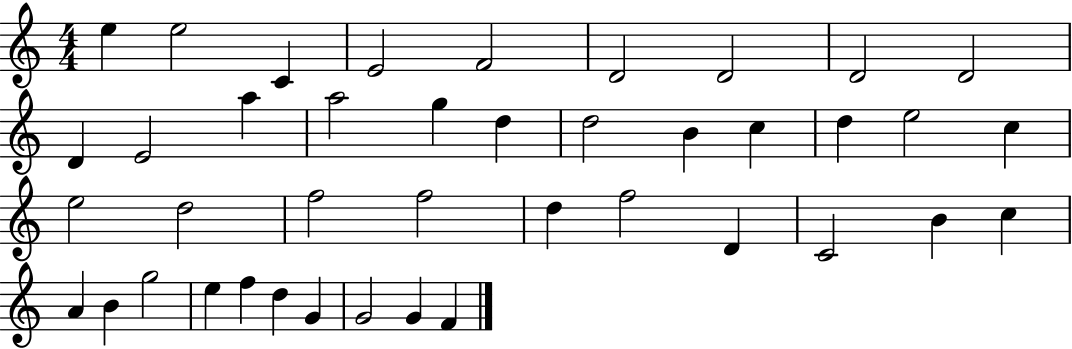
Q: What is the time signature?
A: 4/4